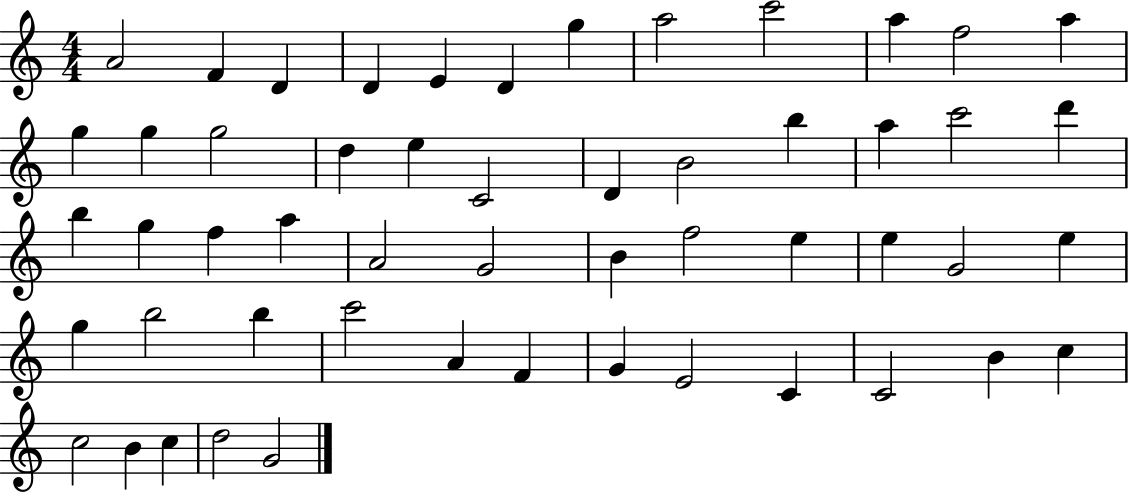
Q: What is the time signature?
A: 4/4